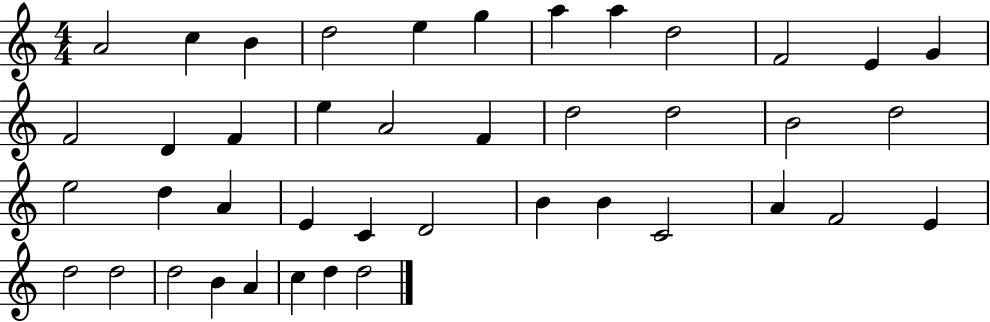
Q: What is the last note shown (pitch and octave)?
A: D5